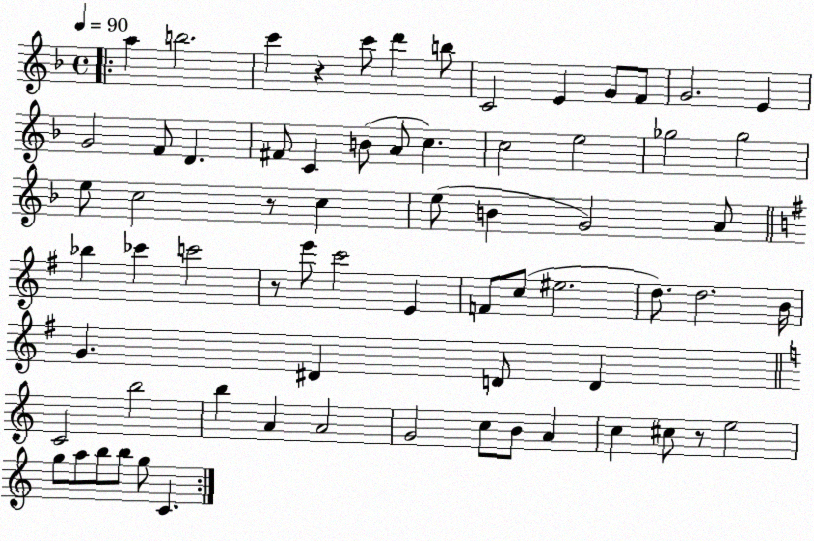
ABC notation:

X:1
T:
M:C
L:1/8
Q:1/4=90
K:F
|: a2 =b6 | c'2 z2 c' d'2 =b | C4 E2 G F | G6 E2 |
G4 F D3 | ^F C2 (=B A c3) | c4 e4 | _g4 _g4 |
e c4 z c2 | (e =B2 G4) A ||
K:G
_b2 _c'2 =c'4 | z e' c'4 E2 | =F (c ^e6 | d3/2) d6 B/2 |
G3 ^D2 =D =D2 ||
K:C
C4 b4 | b2 A2 A4 | G4 c B A2 | c2 ^c z e4 |
g a b b g C3 :|